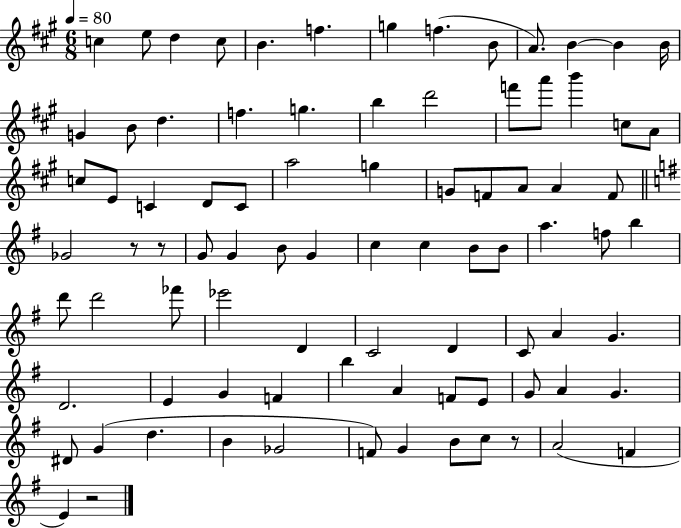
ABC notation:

X:1
T:
M:6/8
L:1/8
Q:1/4=80
K:A
=c2 e d2 =c | B3 =f3 | =g2 (=f3 B | A3/2) B2- B2 B/2 |
=G2 B d3 | =f3 =g3 | b2 d'4 | =f' a' b'2 =c A |
=c E =C2 D =C | a4 =g2 | =G =F A A2 =F ||
K:G
_G4 z z | G G2 B G2 | c2 c2 B B | a3 =f b2 |
d' d'4 _f' | _e'4 D2 | C4 D2 | C A2 G3 |
D6 | E2 G2 =F2 | b2 A2 =F E | G A2 G3 |
^D (G2 =d3 | B2 _G4 | =F) G2 B c z | (A4 =F2 |
E2) z4 |]